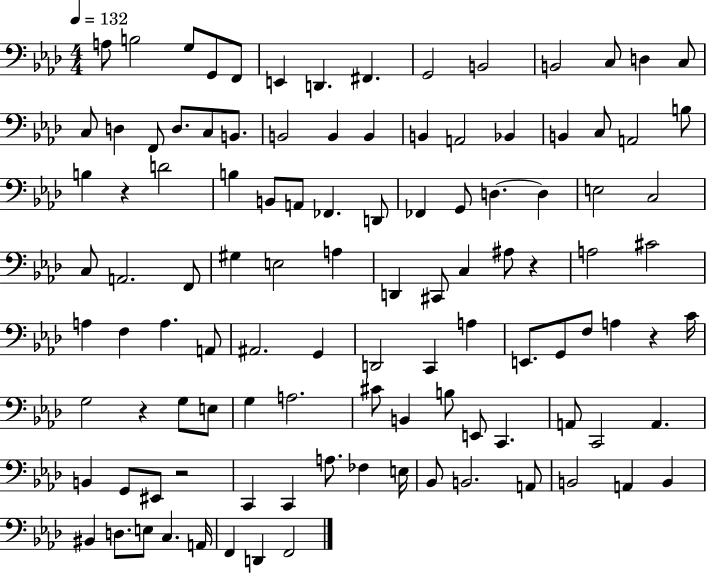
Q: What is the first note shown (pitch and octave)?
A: A3